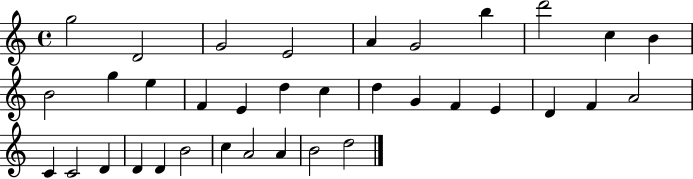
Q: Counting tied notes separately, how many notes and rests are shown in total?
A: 35